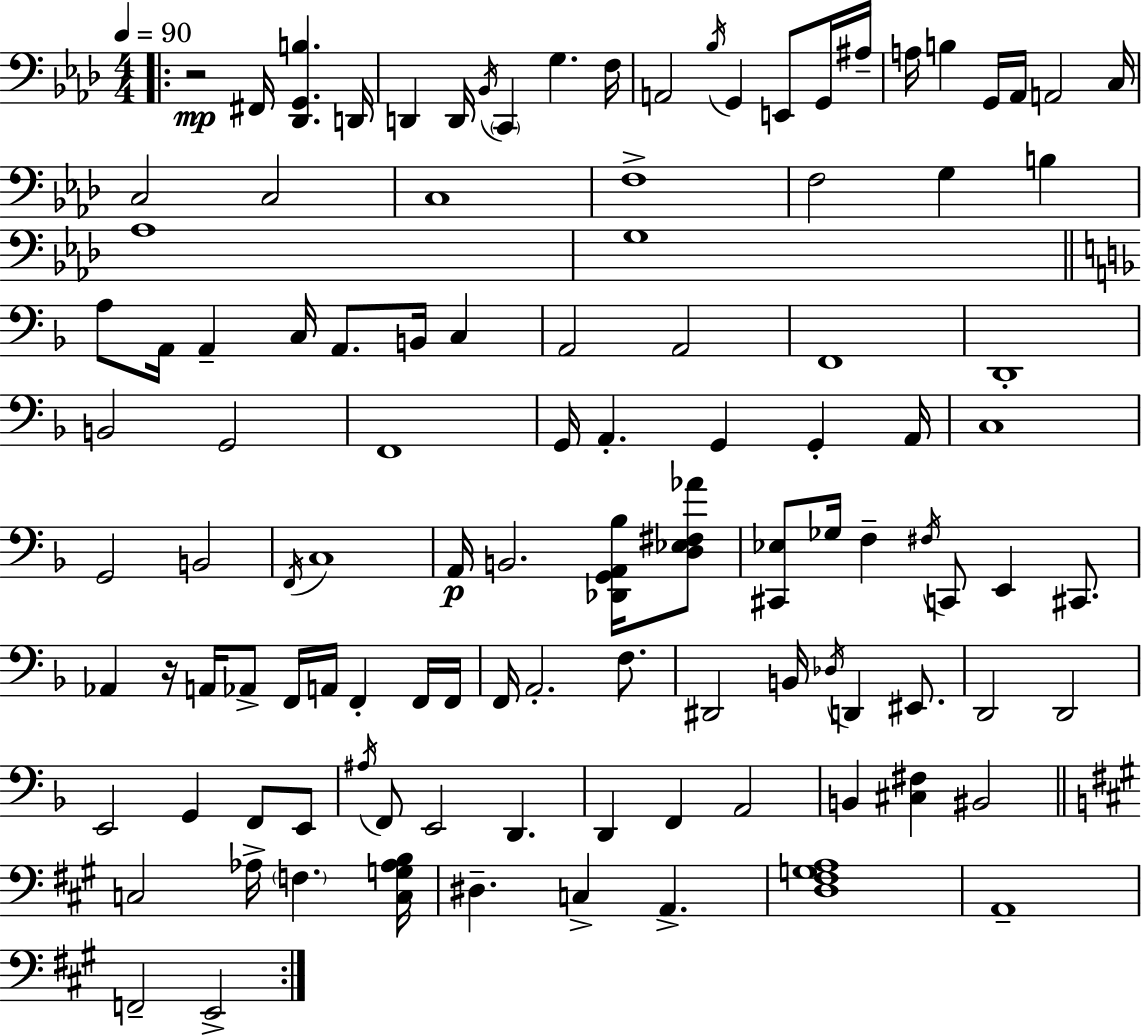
R/h F#2/s [Db2,G2,B3]/q. D2/s D2/q D2/s {Bb2/s} C2/q G3/q. F3/s A2/h {Bb3/s} G2/q E2/e G2/s A#3/s A3/s B3/q G2/s Ab2/s A2/h C3/s C3/h C3/h C3/w F3/w F3/h G3/q B3/q Ab3/w G3/w A3/e A2/s A2/q C3/s A2/e. B2/s C3/q A2/h A2/h F2/w D2/w B2/h G2/h F2/w G2/s A2/q. G2/q G2/q A2/s C3/w G2/h B2/h {F2/s} C3/w A2/s B2/h. [Db2,G2,A2,Bb3]/s [D3,Eb3,F#3,Ab4]/e [C#2,Eb3]/e Gb3/s F3/q {F#3/s} C2/e E2/q C#2/e. Ab2/q R/s A2/s Ab2/e F2/s A2/s F2/q F2/s F2/s F2/s A2/h. F3/e. D#2/h B2/s {Db3/s} D2/q E#2/e. D2/h D2/h E2/h G2/q F2/e E2/e {A#3/s} F2/e E2/h D2/q. D2/q F2/q A2/h B2/q [C#3,F#3]/q B#2/h C3/h Ab3/s F3/q. [C3,G3,Ab3,B3]/s D#3/q. C3/q A2/q. [D3,F#3,G3,A3]/w A2/w F2/h E2/h